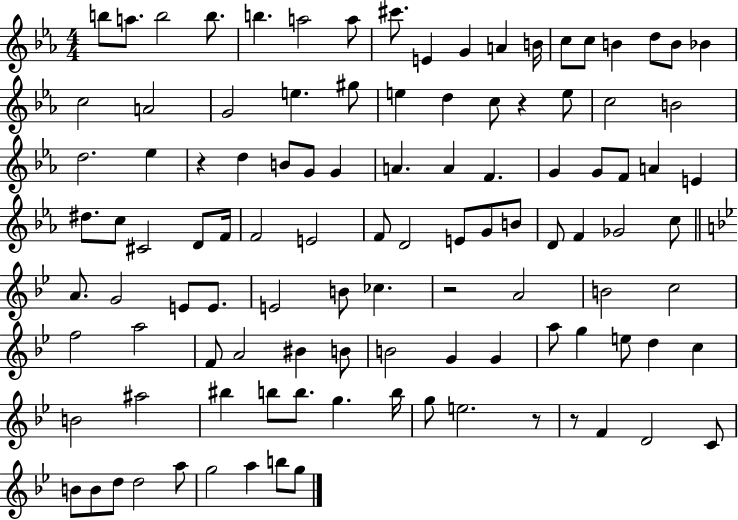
X:1
T:
M:4/4
L:1/8
K:Eb
=b =a3/2 =b4 =b3/2 | =b3 =a4 =a | ^c'3/2 =E2 G2 =A2 =B/2 | c c =B2 d =B _B2 |
c4 =A4 | G4 =e3 ^g | =e2 d2 c z2 =e | c4 =B4 |
d6 e2 | z2 d2 =B G G2 | =A3 =A2 F3 | G2 G F =A2 =E2 |
^d3/2 c ^C4 =D F/2 | F4 =E4 | F D4 =E G =B | D F2 _G4 c ||
K:Bb
A3/2 G4 =E =E3/2 | =E4 =B _c3 | z4 A4 | =B4 c4 |
f4 a4 | F A4 ^B2 =B | =B4 G2 G2 | a g2 =e d2 c2 |
=B4 ^a4 | ^b2 =b =b3/2 g3 =b/2 | g =e6 z | z F2 D4 C |
=B =B d d4 a | g4 a2 =b g |]